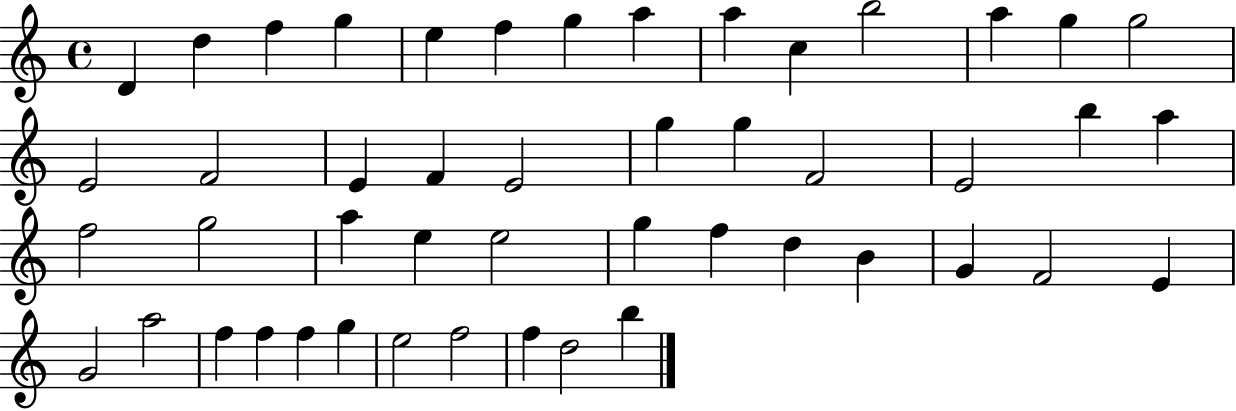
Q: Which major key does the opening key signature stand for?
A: C major